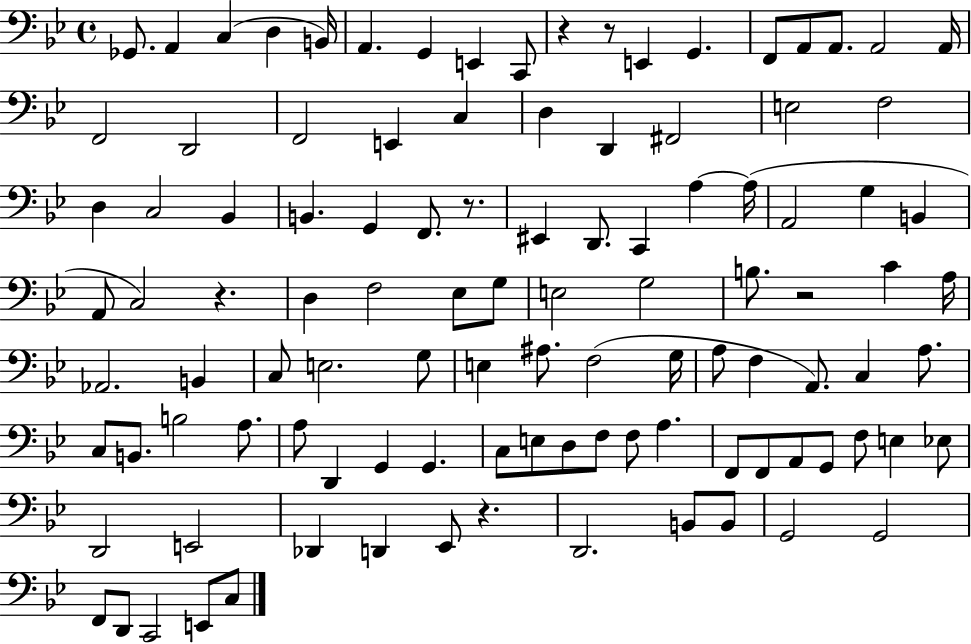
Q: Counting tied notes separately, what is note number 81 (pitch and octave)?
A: F2